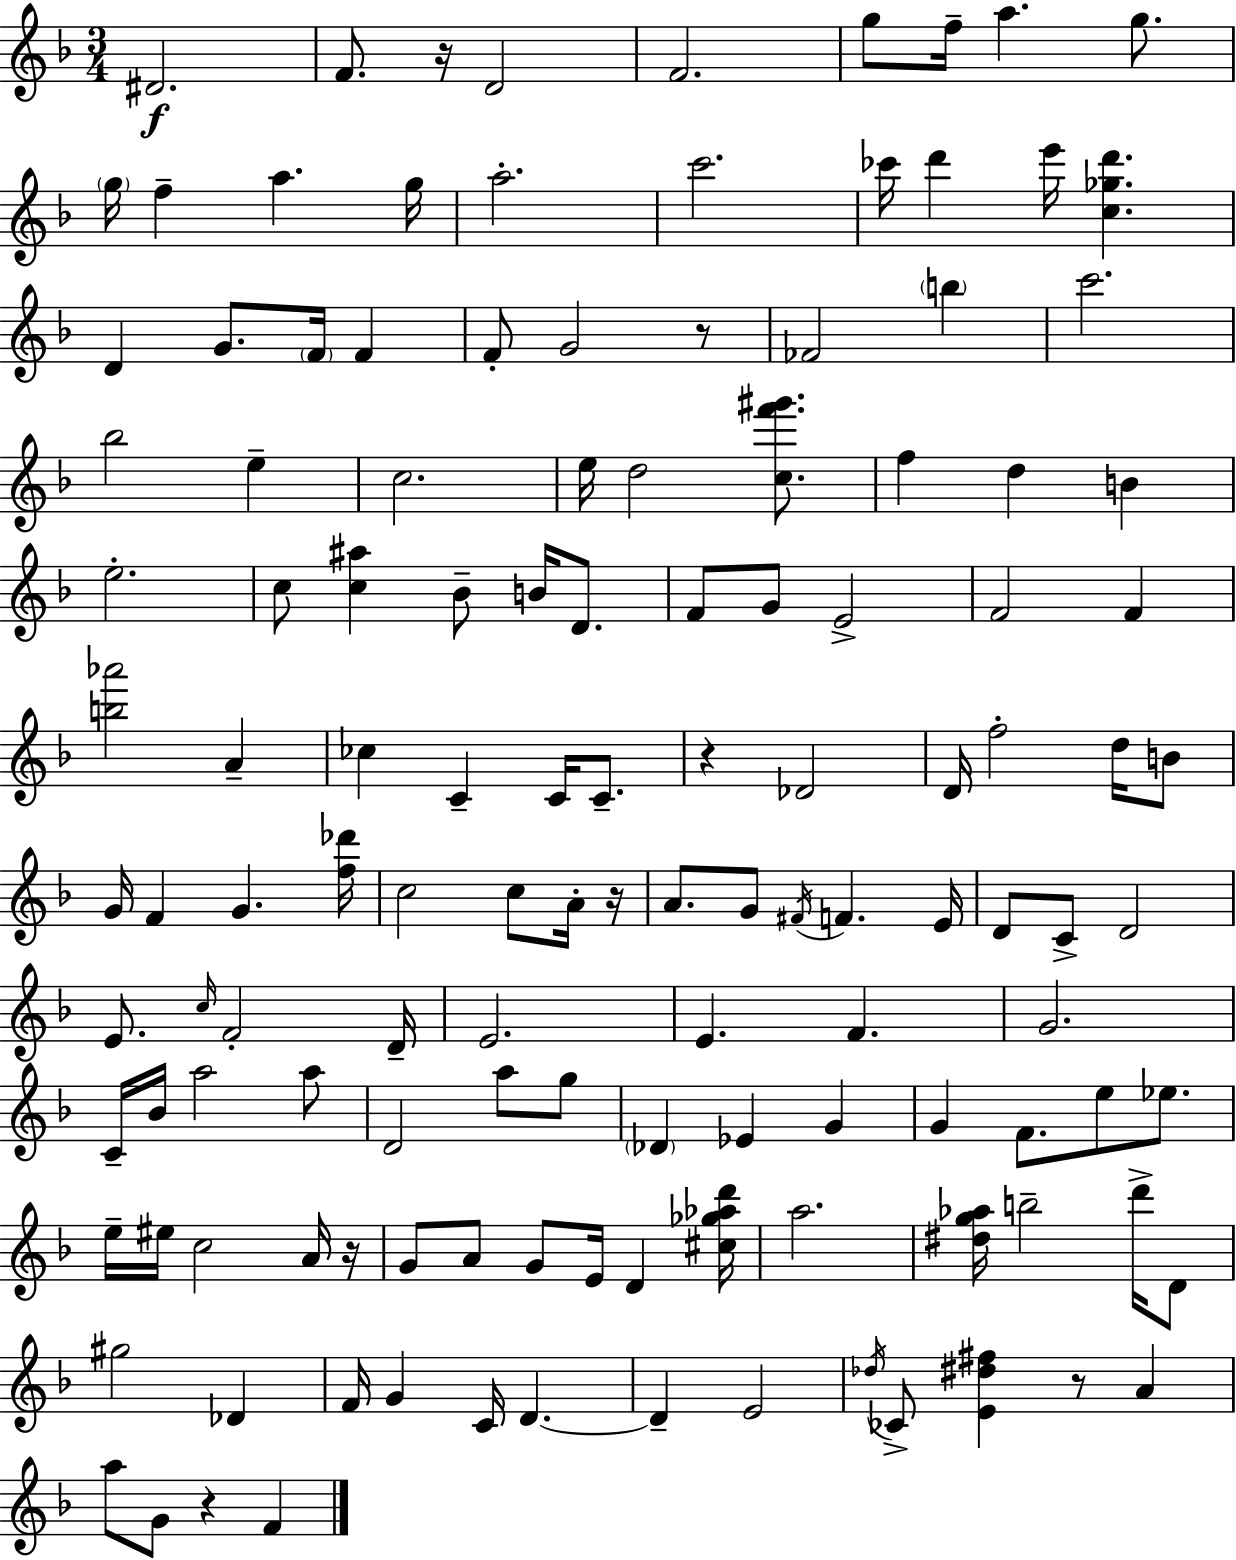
{
  \clef treble
  \numericTimeSignature
  \time 3/4
  \key d \minor
  dis'2.\f | f'8. r16 d'2 | f'2. | g''8 f''16-- a''4. g''8. | \break \parenthesize g''16 f''4-- a''4. g''16 | a''2.-. | c'''2. | ces'''16 d'''4 e'''16 <c'' ges'' d'''>4. | \break d'4 g'8. \parenthesize f'16 f'4 | f'8-. g'2 r8 | fes'2 \parenthesize b''4 | c'''2. | \break bes''2 e''4-- | c''2. | e''16 d''2 <c'' f''' gis'''>8. | f''4 d''4 b'4 | \break e''2.-. | c''8 <c'' ais''>4 bes'8-- b'16 d'8. | f'8 g'8 e'2-> | f'2 f'4 | \break <b'' aes'''>2 a'4-- | ces''4 c'4-- c'16 c'8.-- | r4 des'2 | d'16 f''2-. d''16 b'8 | \break g'16 f'4 g'4. <f'' des'''>16 | c''2 c''8 a'16-. r16 | a'8. g'8 \acciaccatura { fis'16 } f'4. e'16 | d'8 c'8-> d'2 | \break e'8. \grace { c''16 } f'2-. d'16-- | e'2. | e'4. f'4. | g'2. | \break c'16-- bes'16 a''2 a''8 | d'2 a''8 g''8 | \parenthesize des'4 ees'4 g'4 | g'4 f'8. e''8 ees''8. | \break e''16-- eis''16 c''2 a'16 r16 | g'8 a'8 g'8 e'16 d'4 <cis'' ges'' aes'' d'''>16 | a''2. | <dis'' g'' aes''>16 b''2-- d'''16-> d'8 | \break gis''2 des'4 | f'16 g'4 c'16 d'4.~ | d'4-- e'2 | \acciaccatura { des''16 } ces'8-> <e' dis'' fis''>4 r8 a'4 | \break a''8 g'8 r4 f'4 | \bar "|."
}